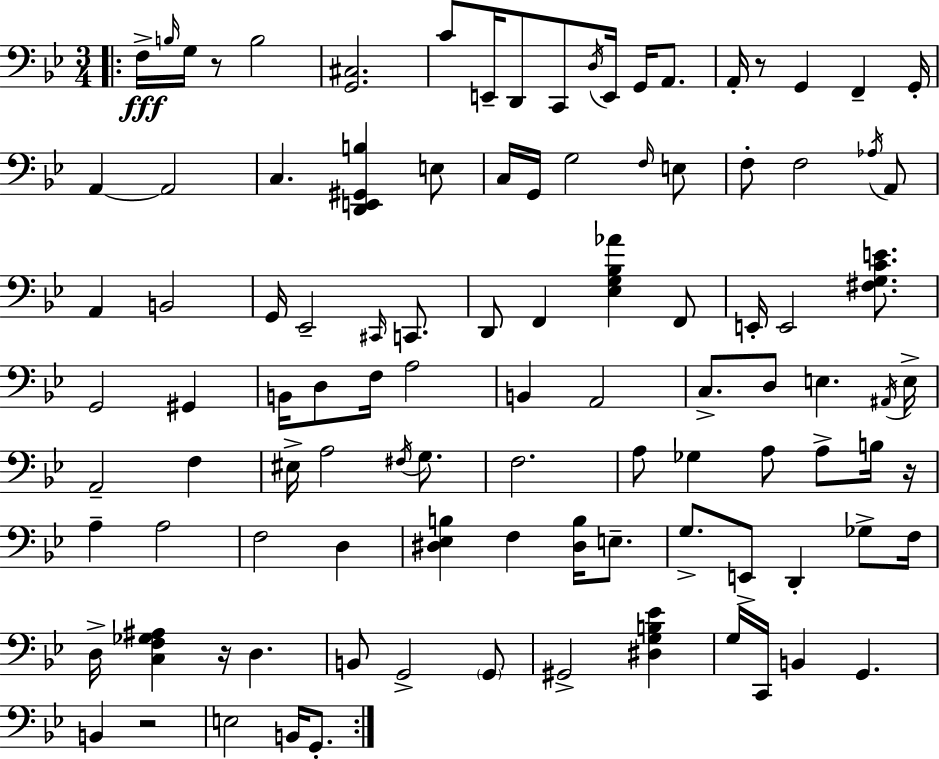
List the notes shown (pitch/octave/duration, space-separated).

F3/s {B3/s} G3/s R/e B3/h [G2,C#3]/h. C4/e E2/s D2/e C2/e {D3/s} E2/s G2/s A2/e. A2/s R/e G2/q F2/q G2/s A2/q A2/h C3/q. [D2,E2,G#2,B3]/q E3/e C3/s G2/s G3/h {F3/s} E3/e F3/e F3/h {Ab3/s} A2/e A2/q B2/h G2/s Eb2/h {C#2/s} C2/e. D2/e F2/q [Eb3,G3,Bb3,Ab4]/q F2/e E2/s E2/h [F#3,G3,C4,E4]/e. G2/h G#2/q B2/s D3/e F3/s A3/h B2/q A2/h C3/e. D3/e E3/q. {A#2/s} E3/s A2/h F3/q E#3/s A3/h {F#3/s} G3/e. F3/h. A3/e Gb3/q A3/e A3/e B3/s R/s A3/q A3/h F3/h D3/q [D#3,Eb3,B3]/q F3/q [D#3,B3]/s E3/e. G3/e. E2/e D2/q Gb3/e F3/s D3/s [C3,F3,Gb3,A#3]/q R/s D3/q. B2/e G2/h G2/e G#2/h [D#3,G3,B3,Eb4]/q G3/s C2/s B2/q G2/q. B2/q R/h E3/h B2/s G2/e.